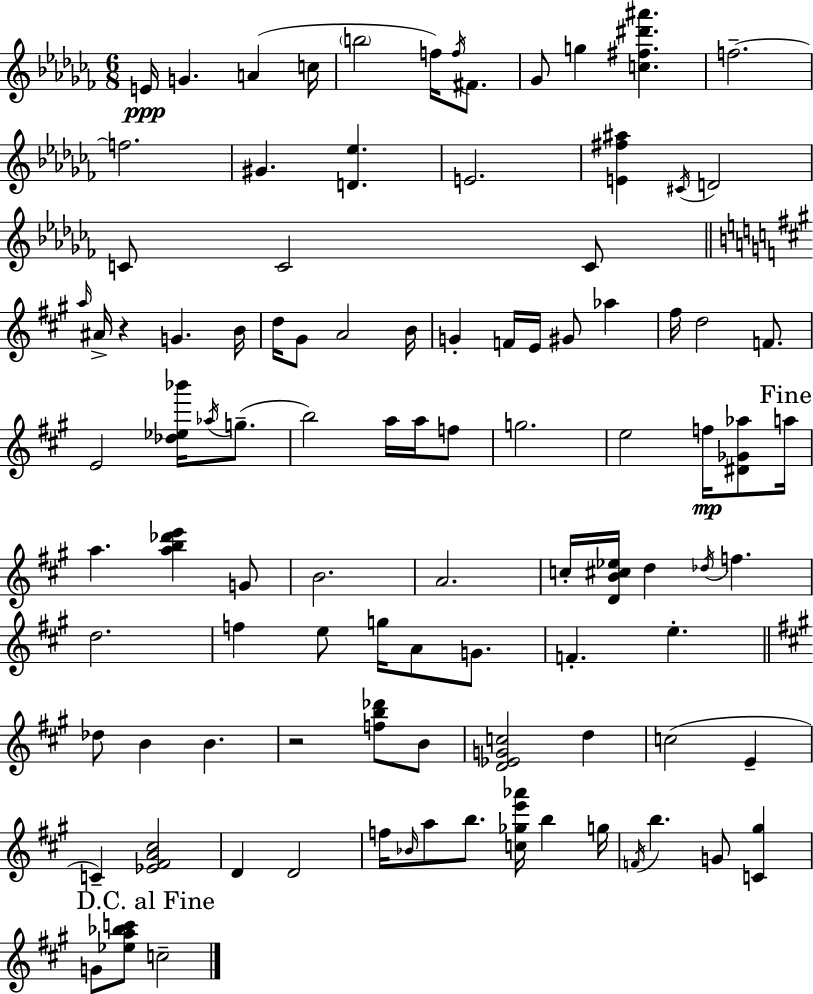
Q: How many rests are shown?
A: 2